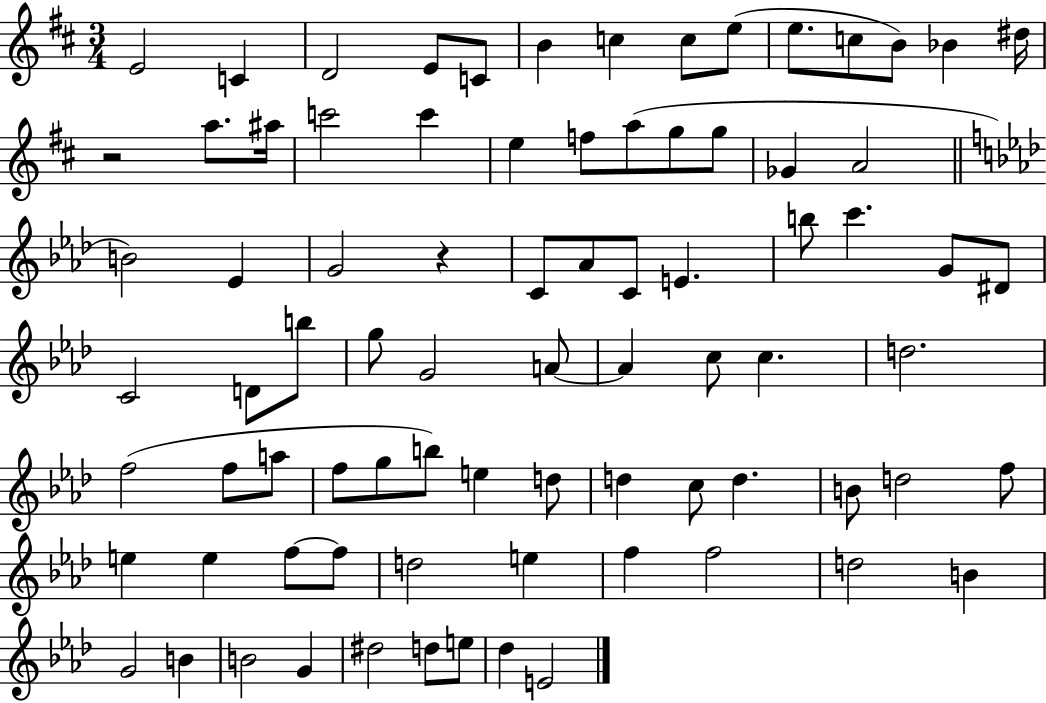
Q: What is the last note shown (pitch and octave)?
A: E4